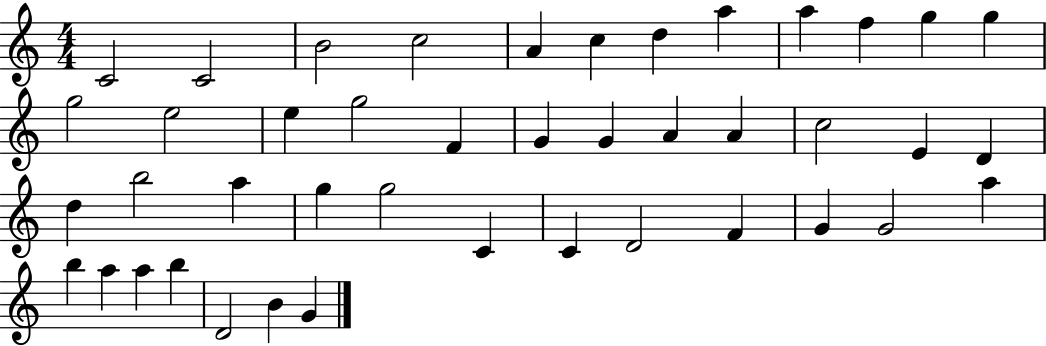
{
  \clef treble
  \numericTimeSignature
  \time 4/4
  \key c \major
  c'2 c'2 | b'2 c''2 | a'4 c''4 d''4 a''4 | a''4 f''4 g''4 g''4 | \break g''2 e''2 | e''4 g''2 f'4 | g'4 g'4 a'4 a'4 | c''2 e'4 d'4 | \break d''4 b''2 a''4 | g''4 g''2 c'4 | c'4 d'2 f'4 | g'4 g'2 a''4 | \break b''4 a''4 a''4 b''4 | d'2 b'4 g'4 | \bar "|."
}